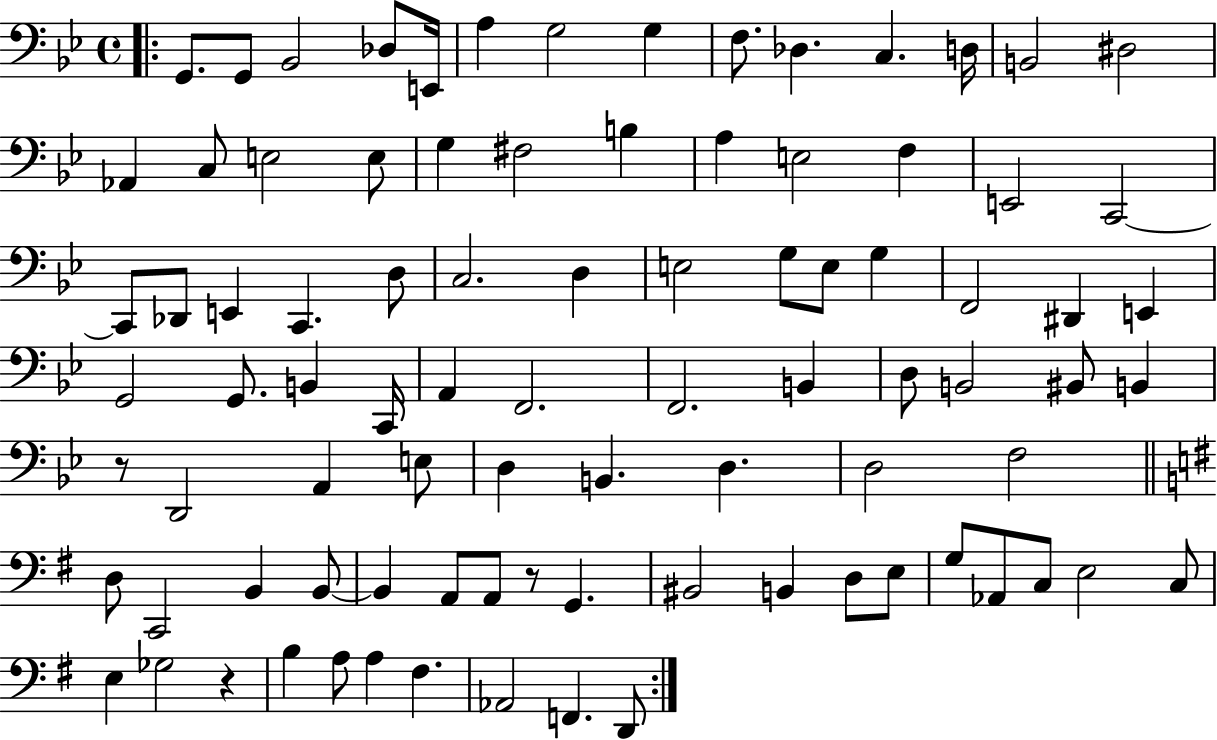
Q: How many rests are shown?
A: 3